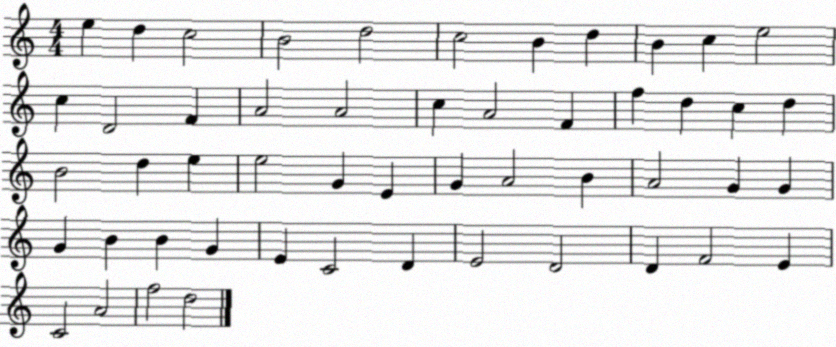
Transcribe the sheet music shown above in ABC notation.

X:1
T:
M:4/4
L:1/8
K:C
e2 d2 c4 | B4 d4 | c4 B2 d2 | B2 c2 e4 |
c2 D4 F2 | A4 A4 | c2 A4 F2 | f2 d2 c2 d2 |
B4 d2 e2 | e4 G2 E2 | G2 A4 B2 | A4 G2 G2 |
G2 B2 B2 G2 | E2 C4 D2 | E4 D4 | D2 F4 E2 |
C4 A4 | f4 d4 |]